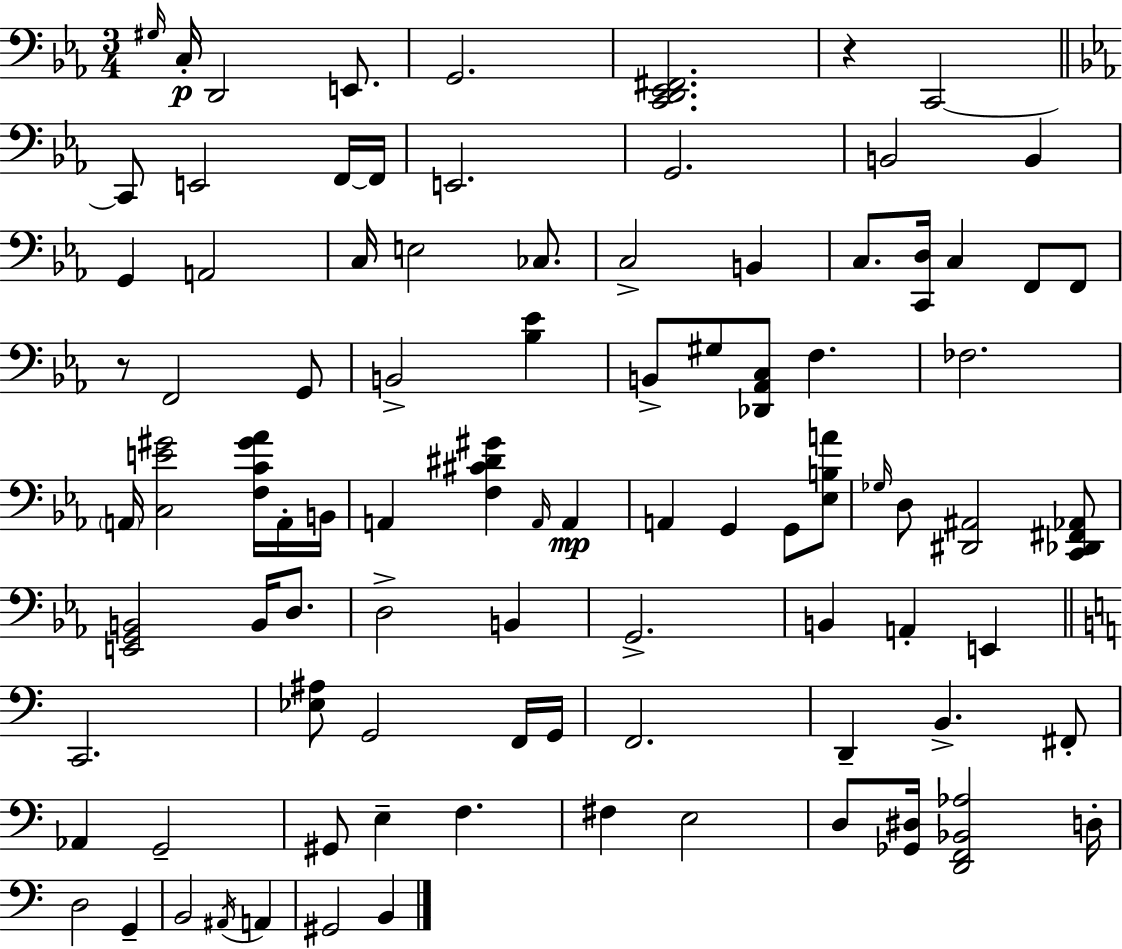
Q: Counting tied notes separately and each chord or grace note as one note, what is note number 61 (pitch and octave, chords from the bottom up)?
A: A2